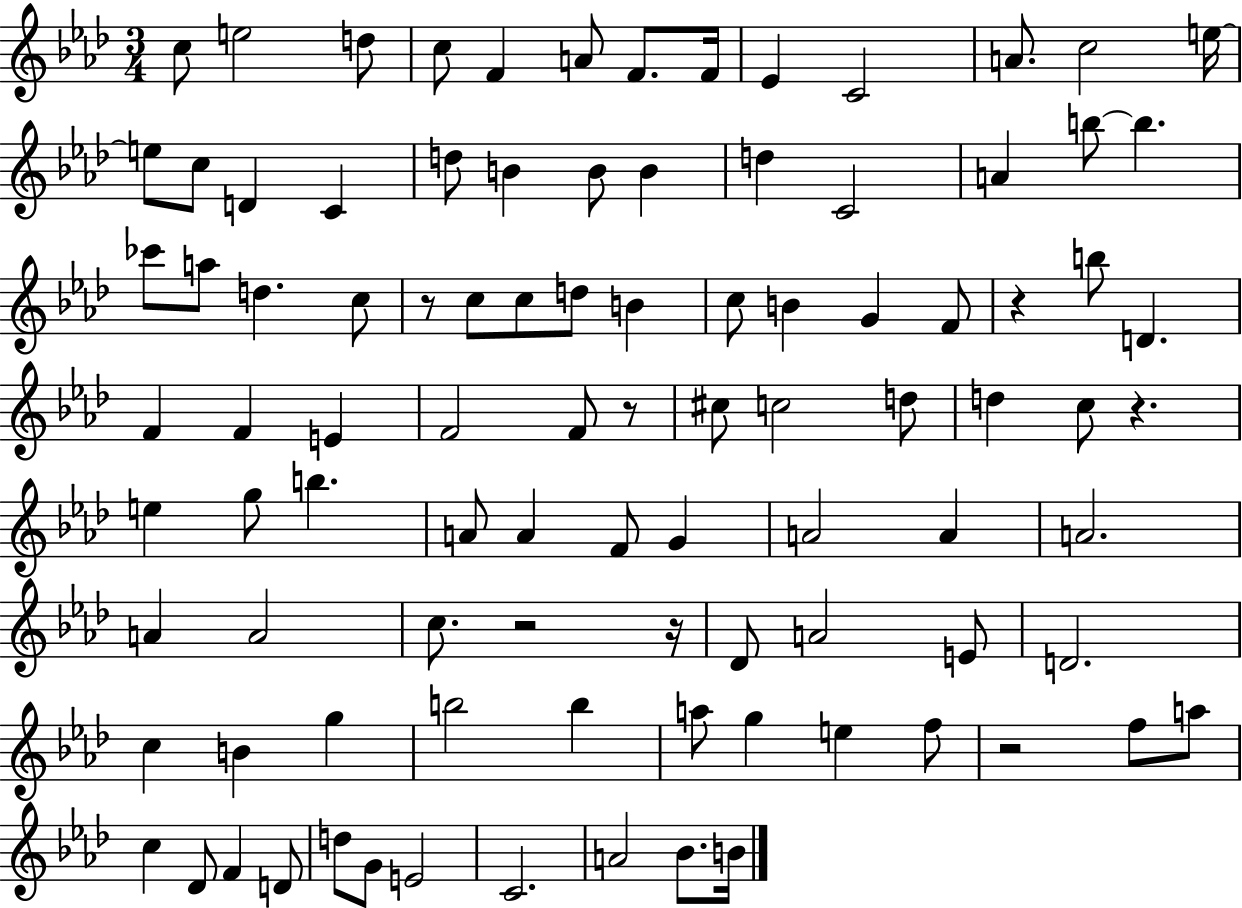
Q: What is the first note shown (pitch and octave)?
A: C5